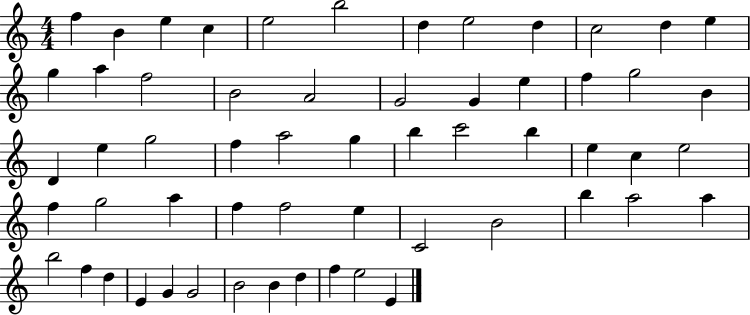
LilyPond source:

{
  \clef treble
  \numericTimeSignature
  \time 4/4
  \key c \major
  f''4 b'4 e''4 c''4 | e''2 b''2 | d''4 e''2 d''4 | c''2 d''4 e''4 | \break g''4 a''4 f''2 | b'2 a'2 | g'2 g'4 e''4 | f''4 g''2 b'4 | \break d'4 e''4 g''2 | f''4 a''2 g''4 | b''4 c'''2 b''4 | e''4 c''4 e''2 | \break f''4 g''2 a''4 | f''4 f''2 e''4 | c'2 b'2 | b''4 a''2 a''4 | \break b''2 f''4 d''4 | e'4 g'4 g'2 | b'2 b'4 d''4 | f''4 e''2 e'4 | \break \bar "|."
}